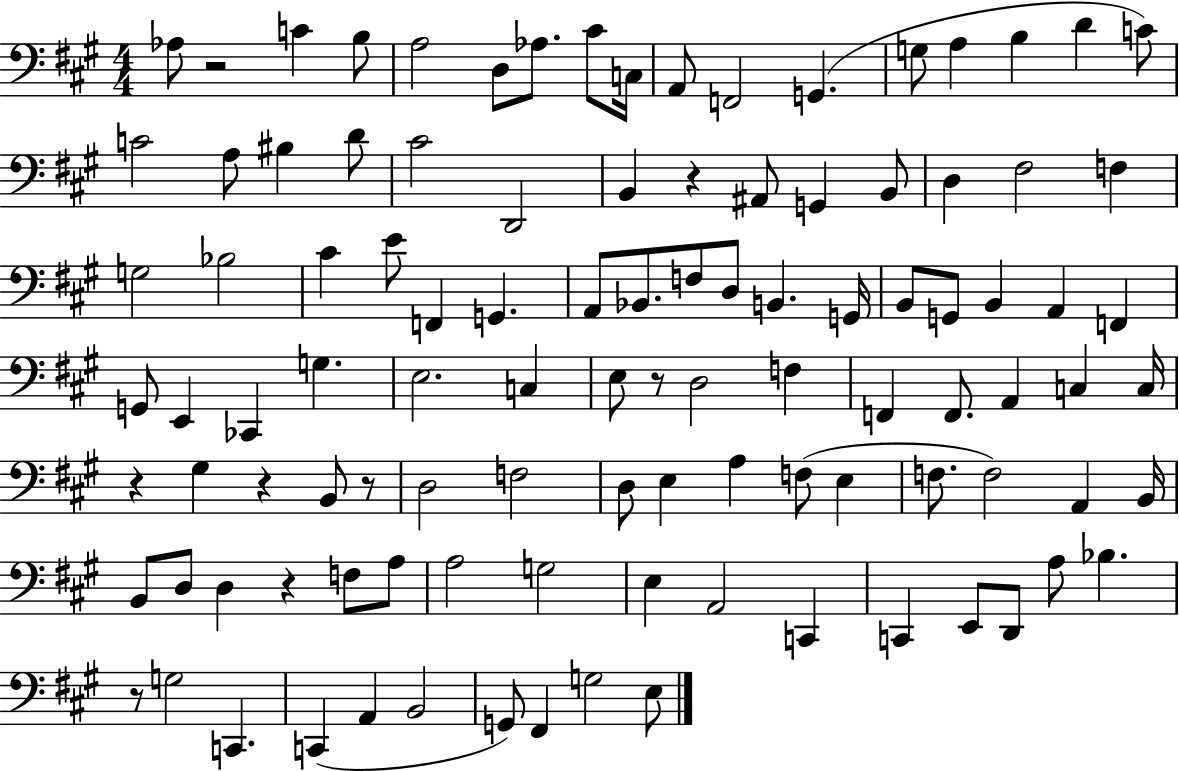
Ab3/e R/h C4/q B3/e A3/h D3/e Ab3/e. C#4/e C3/s A2/e F2/h G2/q. G3/e A3/q B3/q D4/q C4/e C4/h A3/e B#3/q D4/e C#4/h D2/h B2/q R/q A#2/e G2/q B2/e D3/q F#3/h F3/q G3/h Bb3/h C#4/q E4/e F2/q G2/q. A2/e Bb2/e. F3/e D3/e B2/q. G2/s B2/e G2/e B2/q A2/q F2/q G2/e E2/q Cb2/q G3/q. E3/h. C3/q E3/e R/e D3/h F3/q F2/q F2/e. A2/q C3/q C3/s R/q G#3/q R/q B2/e R/e D3/h F3/h D3/e E3/q A3/q F3/e E3/q F3/e. F3/h A2/q B2/s B2/e D3/e D3/q R/q F3/e A3/e A3/h G3/h E3/q A2/h C2/q C2/q E2/e D2/e A3/e Bb3/q. R/e G3/h C2/q. C2/q A2/q B2/h G2/e F#2/q G3/h E3/e